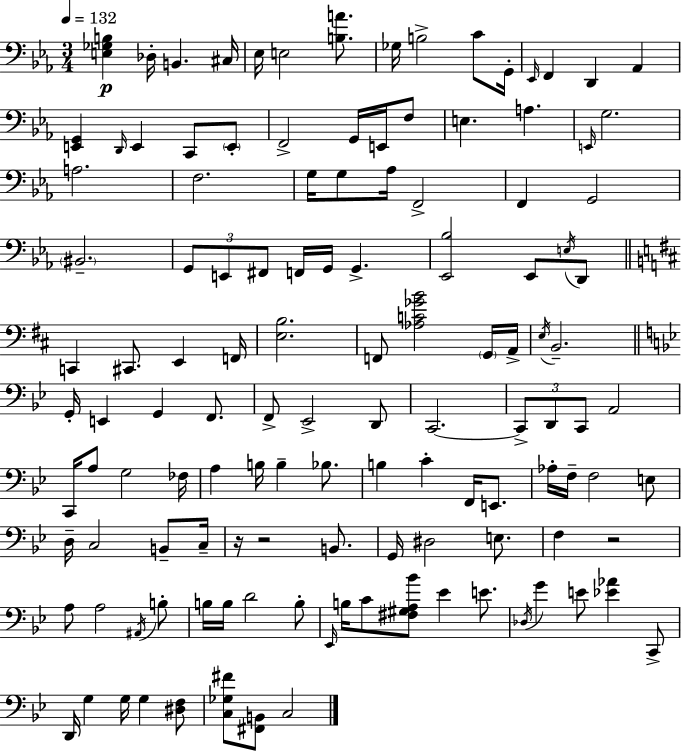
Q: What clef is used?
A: bass